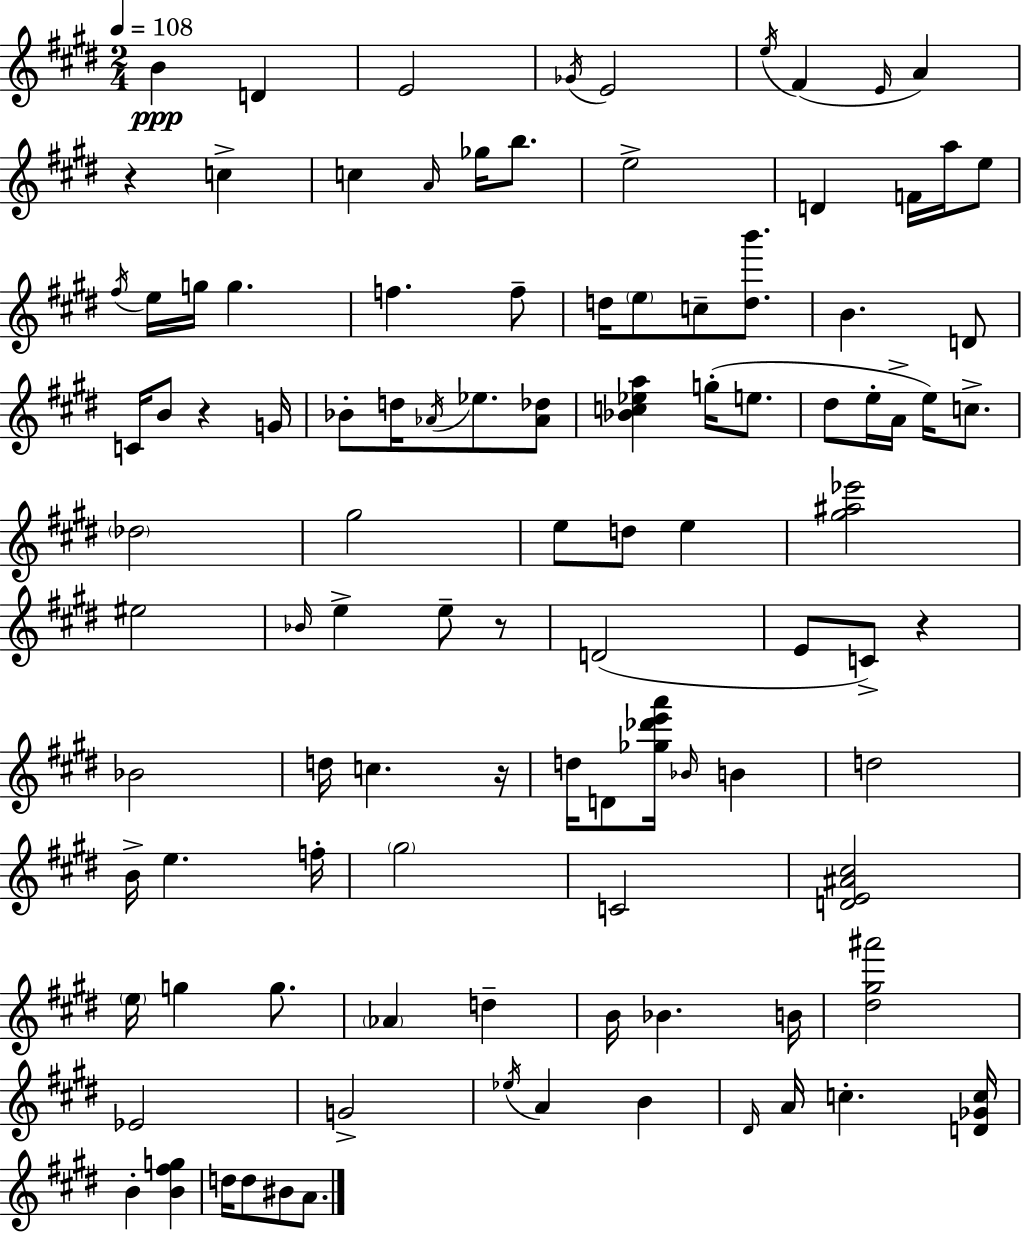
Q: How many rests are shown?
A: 5